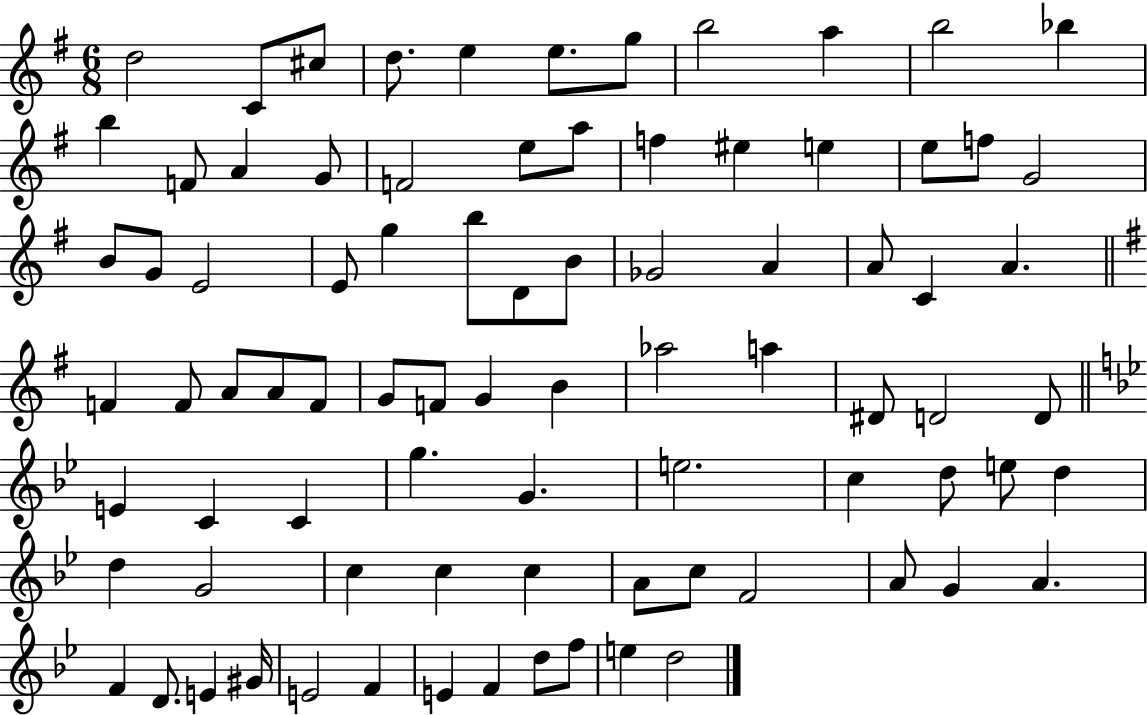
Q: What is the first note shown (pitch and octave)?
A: D5